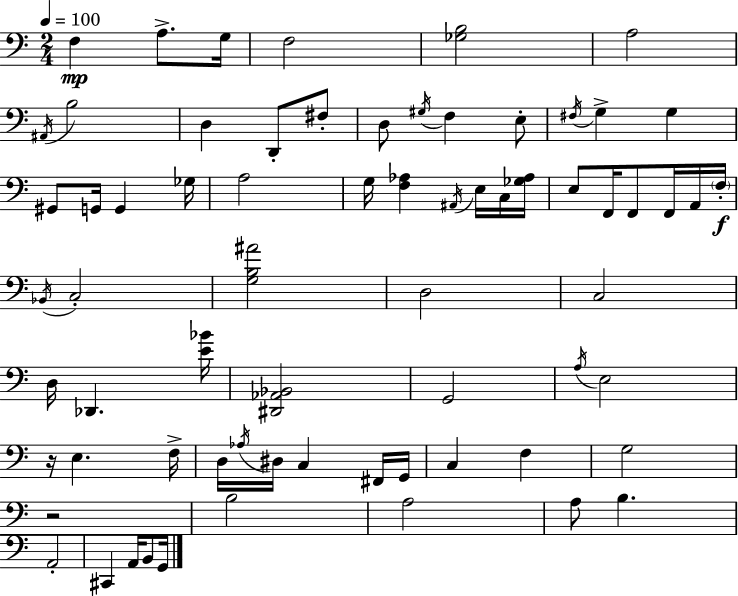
X:1
T:
M:2/4
L:1/8
Q:1/4=100
K:Am clef=bass
!mp!F,2 !accent!A,3/2 G,/2 | F,4 | [_G,B,]4 | A,4 |
{/^A,,/2} B,4 | D,2 .D,, .^F, | D, {/^G,/2} F,2 .E, | {/^F,/2} !accent!G,2 G,2 |
^G,, =G,,/2 =G,,2 _G,/2 | A,4 | G,/2 [F,_A,]2 {/^A,,/2} E,/2 C,/2 [_G,_A,]/2 | E, F,,/2 F,, F,,/2 A,,/2 !f!.F,/2 |
{/_B,,/2} .C,4 | [G,B,^A]4 | D,4 | C,4 |
D,/2 _D,,3 [E_B]/2 | [^D,,_A,,_B,,]4 | G,,4 | {/A,/2} E,4 |
z/2 E,3 !accent!F,/2 | D,/2 {/_A,/2} ^D,/2 C,2 ^F,,/2 G,,/2 | C,2 F,2 | G,4 |
z4 | B,4 | A,4 | A, B,3 |
.A,,4 | ^C,,2 A,,/2 B,, G,,/2 |]